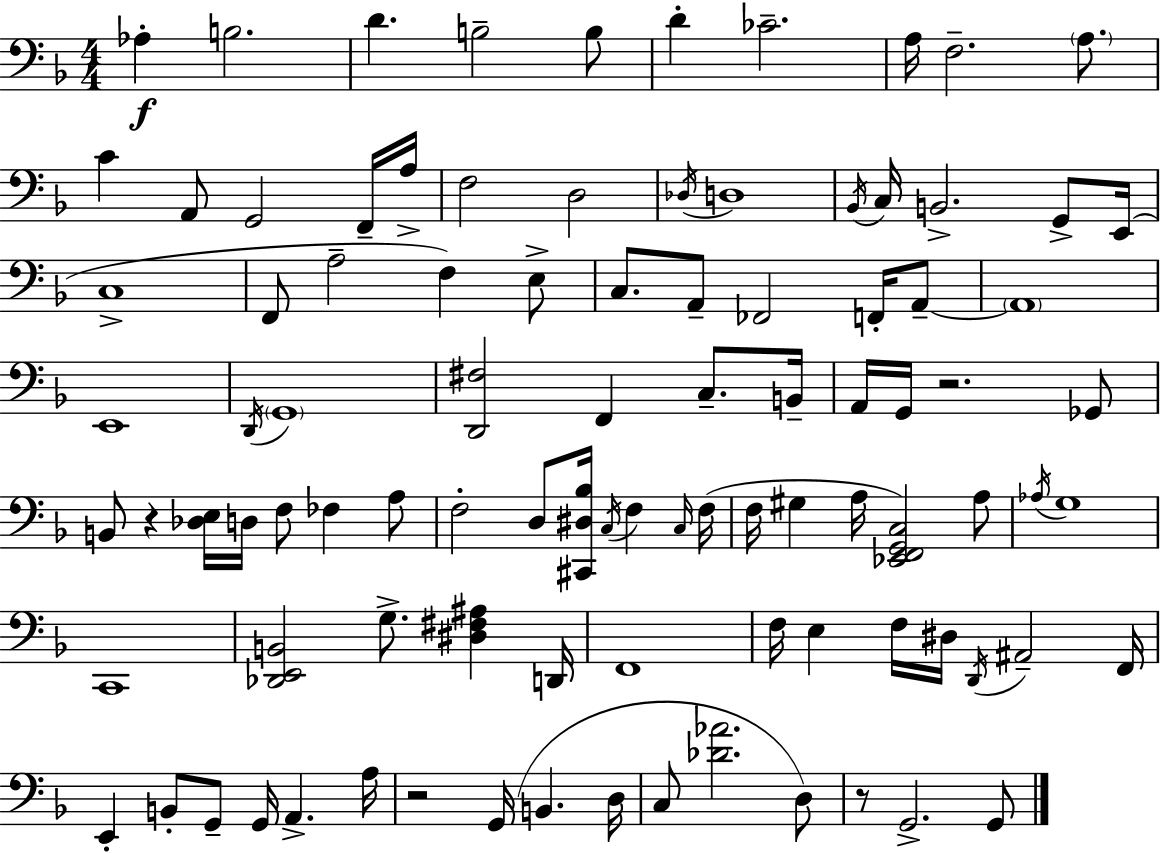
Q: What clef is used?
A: bass